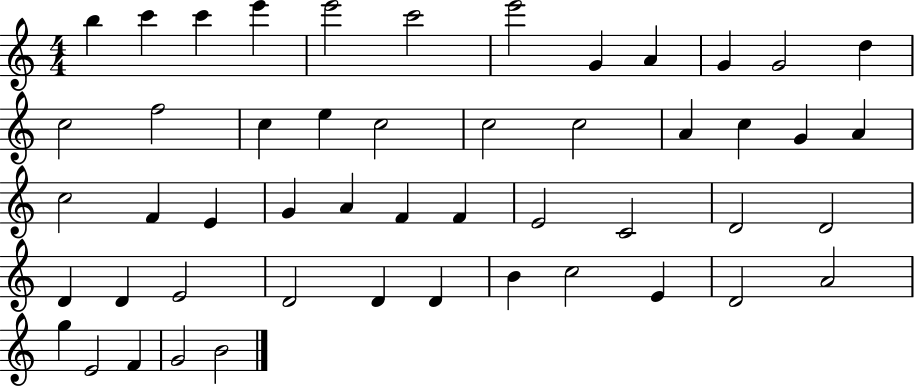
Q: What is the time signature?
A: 4/4